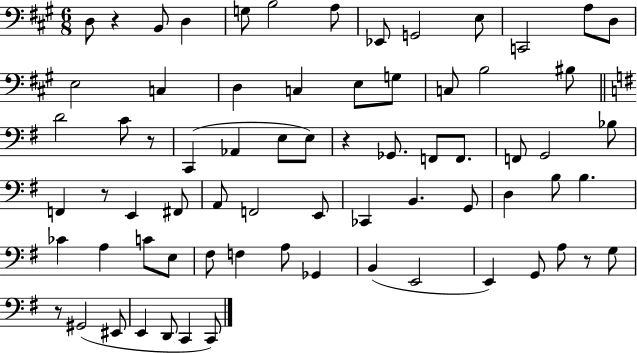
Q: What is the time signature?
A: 6/8